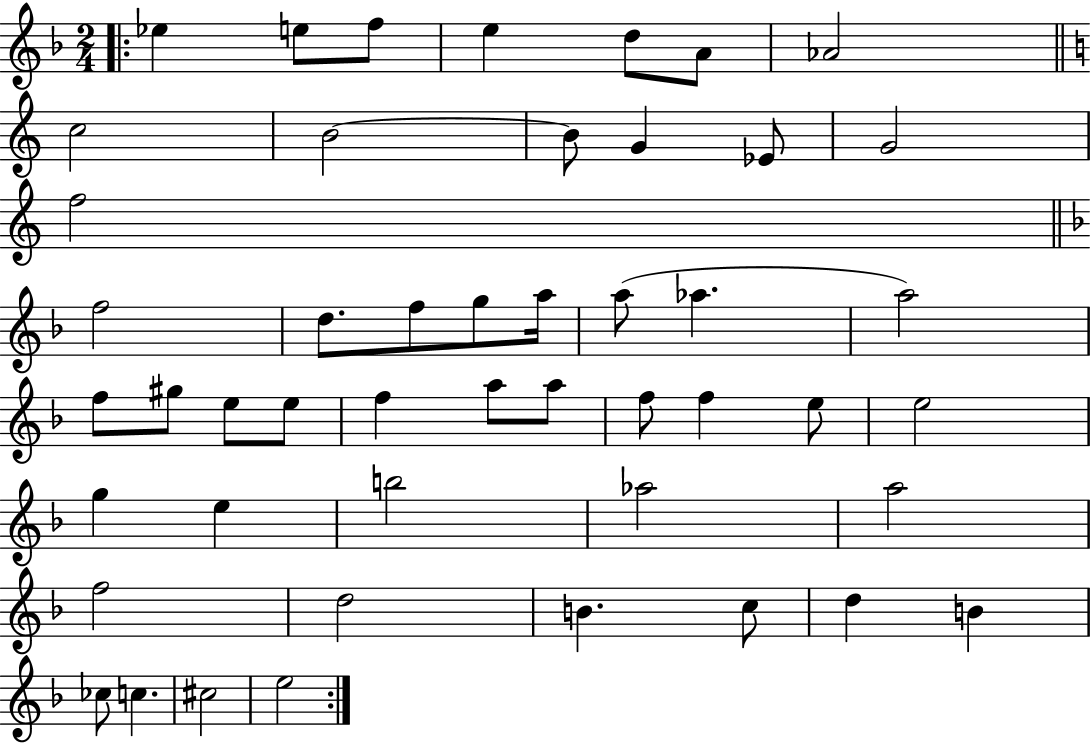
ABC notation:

X:1
T:
M:2/4
L:1/8
K:F
|: _e2 =e f | e2 d A | _A4 ||
K:C
c4 | B4- | B G2 _E | G4 |
f4 ||
K:F
f4 | d3/2 f g a/2 | (a _a3 | a4) |
f ^g e e | f2 a a | f f2 e | e4 |
g2 e2 | =b4 | _a4 | a4 |
f4 | d4 | =B3 c | d2 =B2 |
_c =c3 | ^c4 | e4 :|